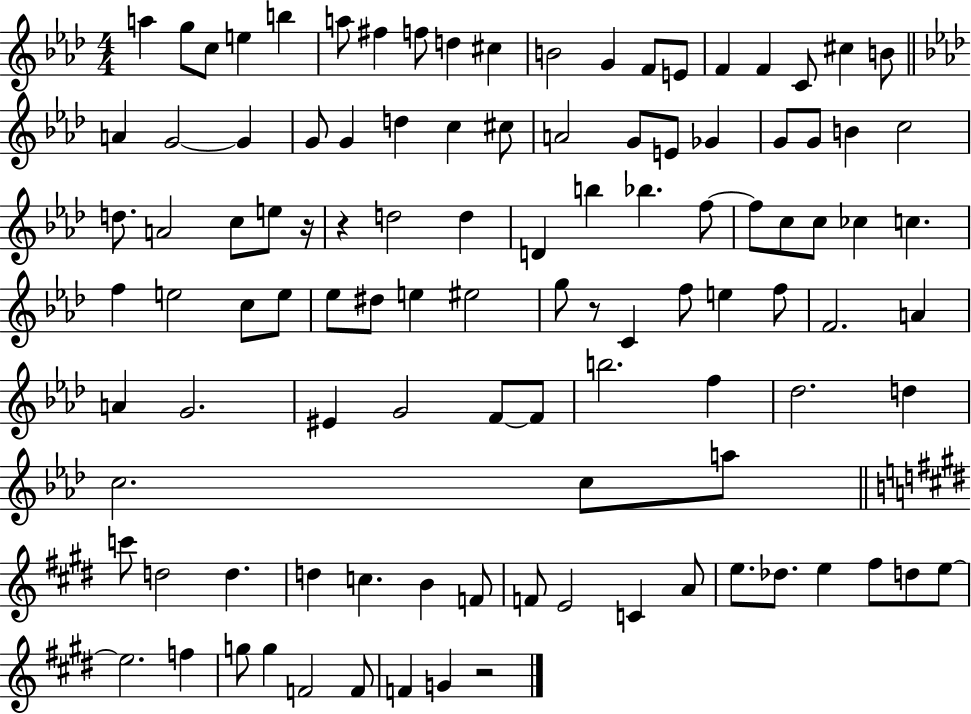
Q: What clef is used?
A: treble